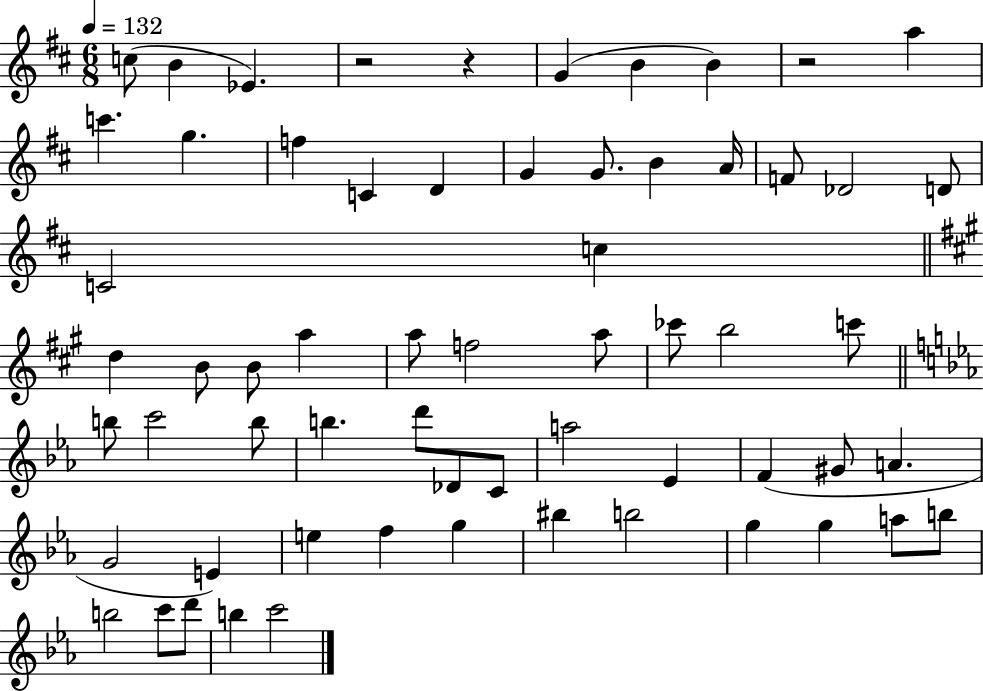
{
  \clef treble
  \numericTimeSignature
  \time 6/8
  \key d \major
  \tempo 4 = 132
  c''8( b'4 ees'4.) | r2 r4 | g'4( b'4 b'4) | r2 a''4 | \break c'''4. g''4. | f''4 c'4 d'4 | g'4 g'8. b'4 a'16 | f'8 des'2 d'8 | \break c'2 c''4 | \bar "||" \break \key a \major d''4 b'8 b'8 a''4 | a''8 f''2 a''8 | ces'''8 b''2 c'''8 | \bar "||" \break \key ees \major b''8 c'''2 b''8 | b''4. d'''8 des'8 c'8 | a''2 ees'4 | f'4( gis'8 a'4. | \break g'2 e'4) | e''4 f''4 g''4 | bis''4 b''2 | g''4 g''4 a''8 b''8 | \break b''2 c'''8 d'''8 | b''4 c'''2 | \bar "|."
}